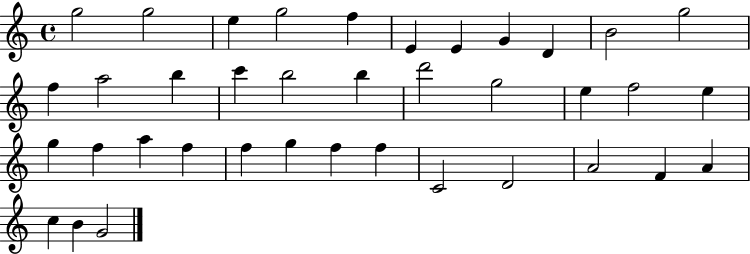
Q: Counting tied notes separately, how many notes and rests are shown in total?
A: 38